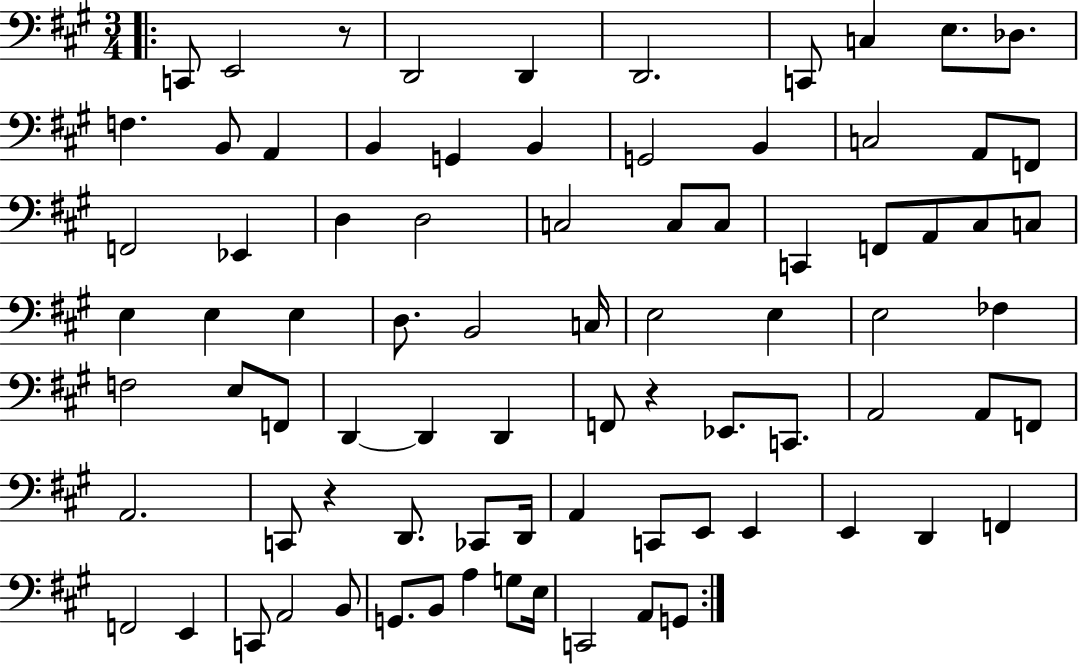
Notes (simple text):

C2/e E2/h R/e D2/h D2/q D2/h. C2/e C3/q E3/e. Db3/e. F3/q. B2/e A2/q B2/q G2/q B2/q G2/h B2/q C3/h A2/e F2/e F2/h Eb2/q D3/q D3/h C3/h C3/e C3/e C2/q F2/e A2/e C#3/e C3/e E3/q E3/q E3/q D3/e. B2/h C3/s E3/h E3/q E3/h Fb3/q F3/h E3/e F2/e D2/q D2/q D2/q F2/e R/q Eb2/e. C2/e. A2/h A2/e F2/e A2/h. C2/e R/q D2/e. Cb2/e D2/s A2/q C2/e E2/e E2/q E2/q D2/q F2/q F2/h E2/q C2/e A2/h B2/e G2/e. B2/e A3/q G3/e E3/s C2/h A2/e G2/e